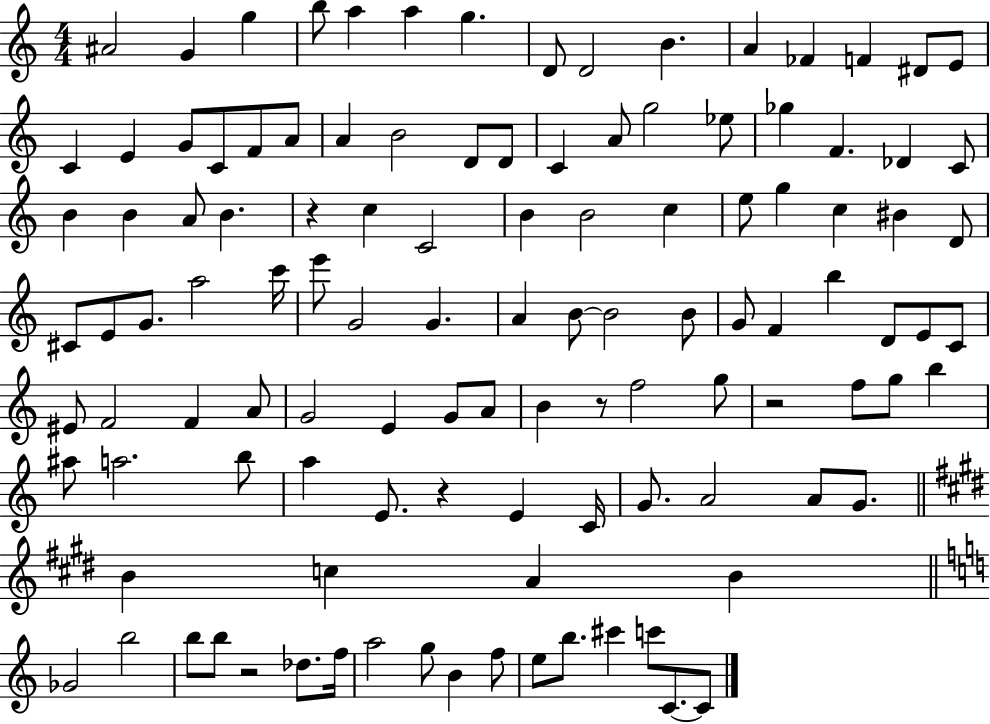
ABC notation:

X:1
T:
M:4/4
L:1/8
K:C
^A4 G2 g2 | b a2 a2 g3 | D D4 B3 | A2 _F2 =F2 ^D E |
C2 E2 G C F A | A2 B4 D D | C2 A g4 _e | _g2 F3 _D2 C |
B2 B2 A B3 | z2 c2 C4 | B2 B4 c2 | e g2 c2 ^B2 D |
^C E G3/2 a4 =c'/2 | e' G4 G3 | A2 B- B4 B | G F2 b2 D E C |
^E F4 F2 A | G4 E2 G A | B2 z f4 g | z4 f g b2 |
^a =a6 b | a2 E3/2 z2 E2 C/2 | G3/2 A4 A G3/2 ||
K:E
B2 =c2 A2 B2 ||
K:C
_G4 b4 | b b z4 _d3/2 f/2 | a4 g B2 f | e b3/2 ^c'2 =c' =C3/2- =C |]